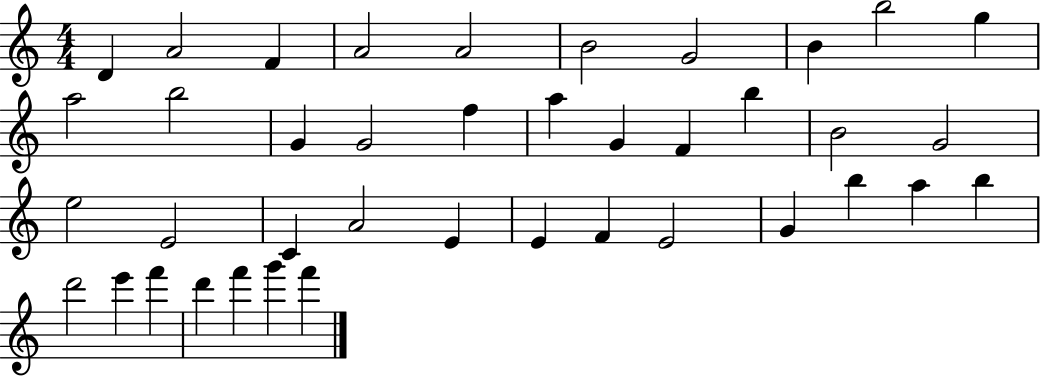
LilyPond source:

{
  \clef treble
  \numericTimeSignature
  \time 4/4
  \key c \major
  d'4 a'2 f'4 | a'2 a'2 | b'2 g'2 | b'4 b''2 g''4 | \break a''2 b''2 | g'4 g'2 f''4 | a''4 g'4 f'4 b''4 | b'2 g'2 | \break e''2 e'2 | c'4 a'2 e'4 | e'4 f'4 e'2 | g'4 b''4 a''4 b''4 | \break d'''2 e'''4 f'''4 | d'''4 f'''4 g'''4 f'''4 | \bar "|."
}